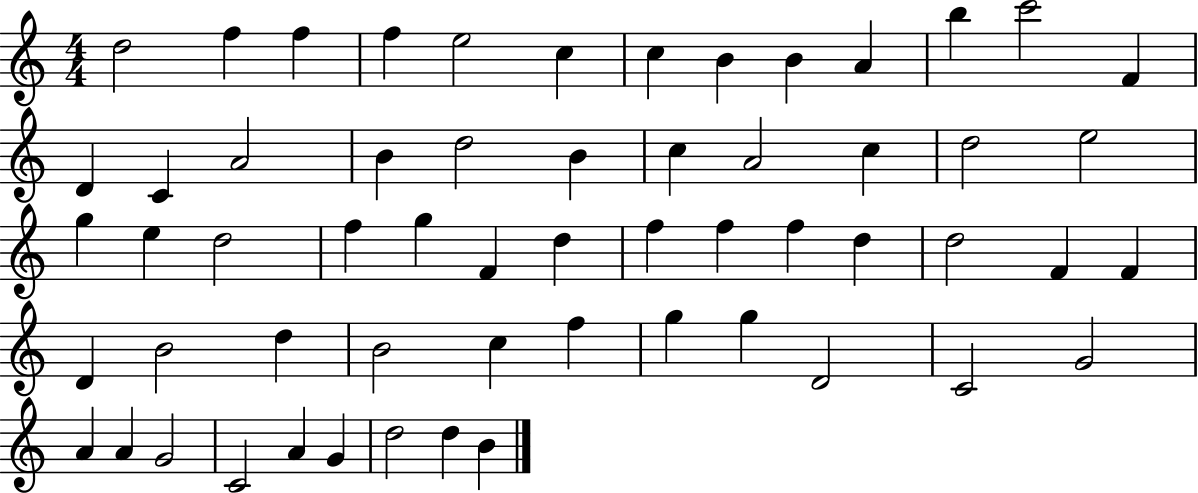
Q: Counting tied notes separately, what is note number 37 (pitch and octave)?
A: F4